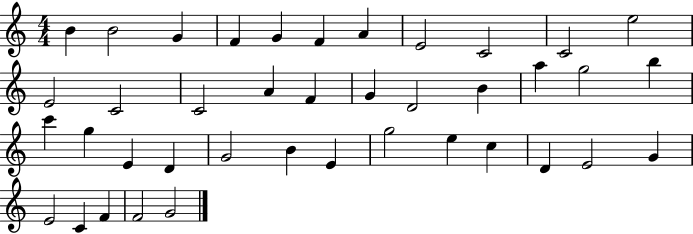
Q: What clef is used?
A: treble